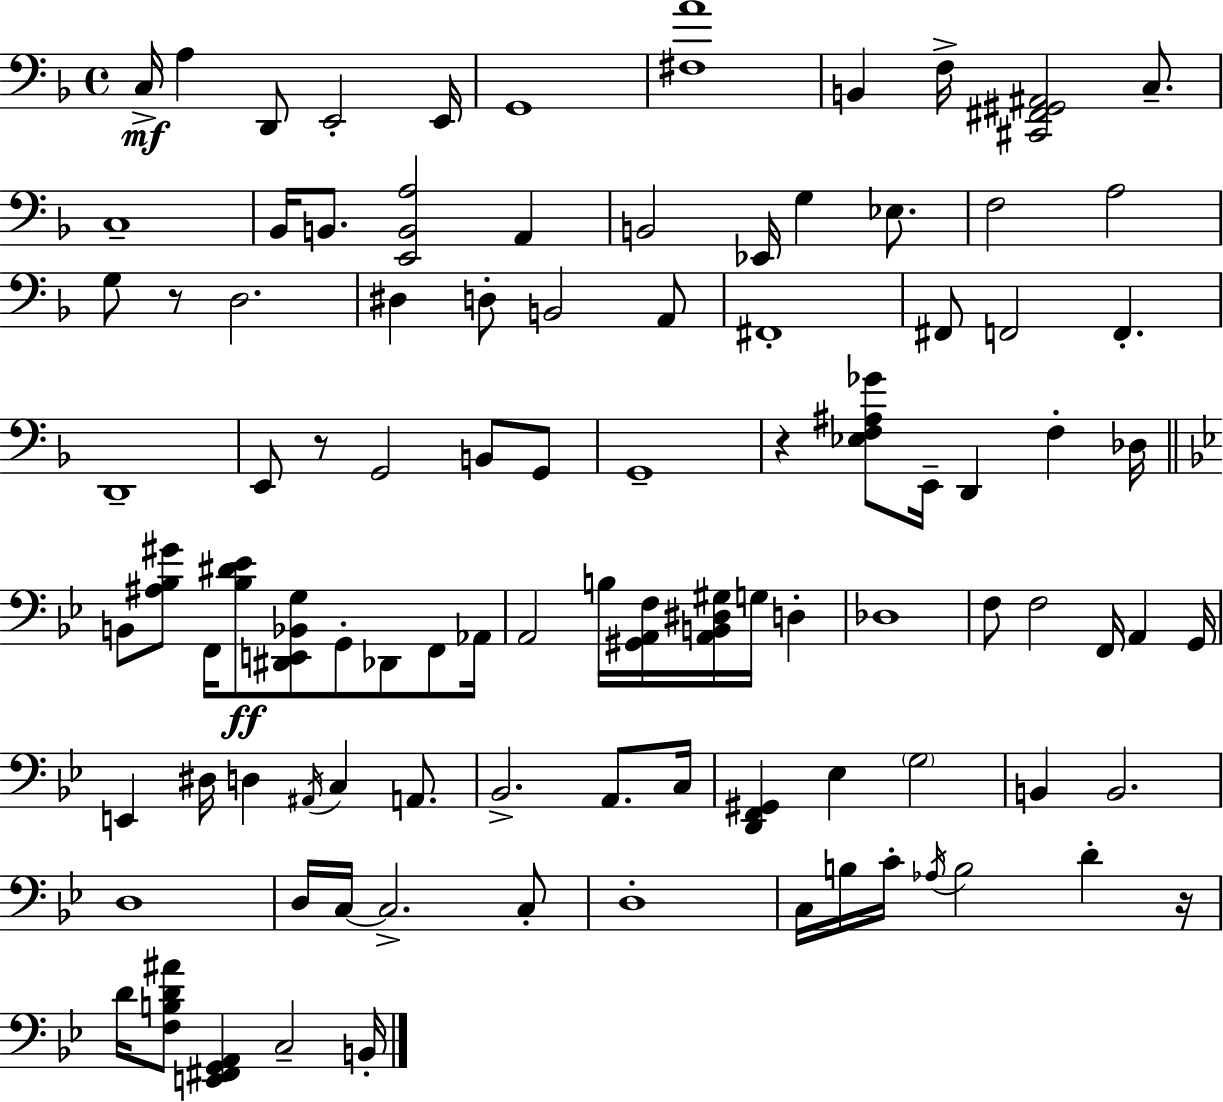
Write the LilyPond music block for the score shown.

{
  \clef bass
  \time 4/4
  \defaultTimeSignature
  \key f \major
  c16->\mf a4 d,8 e,2-. e,16 | g,1 | <fis a'>1 | b,4 f16-> <cis, fis, gis, ais,>2 c8.-- | \break c1-- | bes,16 b,8. <e, b, a>2 a,4 | b,2 ees,16 g4 ees8. | f2 a2 | \break g8 r8 d2. | dis4 d8-. b,2 a,8 | fis,1-. | fis,8 f,2 f,4.-. | \break d,1-- | e,8 r8 g,2 b,8 g,8 | g,1-- | r4 <ees f ais ges'>8 e,16-- d,4 f4-. des16 | \break \bar "||" \break \key bes \major b,8 <ais bes gis'>8 f,16 <bes dis' ees'>8\ff <dis, e, bes, g>8 g,8-. des,8 f,8 aes,16 | a,2 b16 <gis, a, f>16 <a, b, dis gis>16 g16 d4-. | des1 | f8 f2 f,16 a,4 g,16 | \break e,4 dis16 d4 \acciaccatura { ais,16 } c4 a,8. | bes,2.-> a,8. c16 | <d, f, gis,>4 ees4 \parenthesize g2 | b,4 b,2. | \break d1 | d16 c16~ c2.-> c8-. | d1-. | c16 b16 c'16-. \acciaccatura { aes16 } b2 d'4-. r16 | \break d'16 <f b d' ais'>8 <e, fis, g, a,>4 c2-- b,16-. | \bar "|."
}